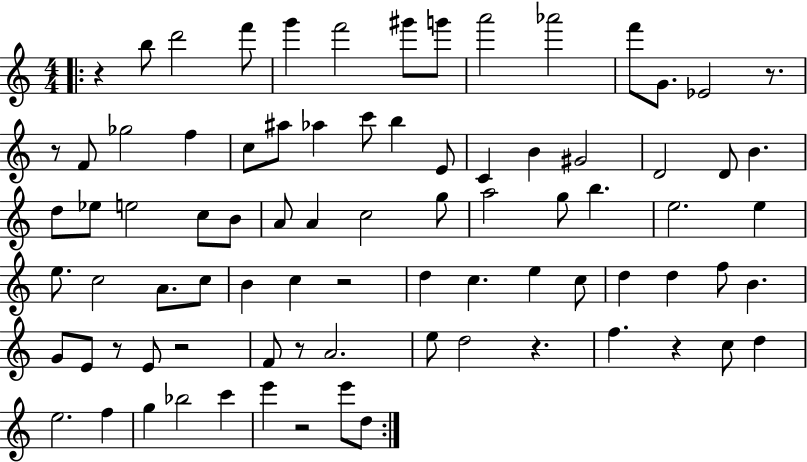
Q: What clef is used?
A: treble